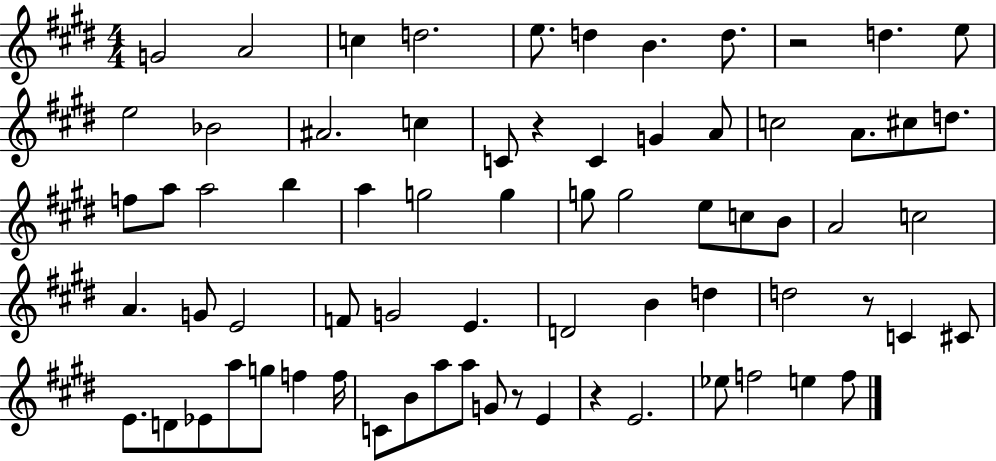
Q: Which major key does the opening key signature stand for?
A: E major